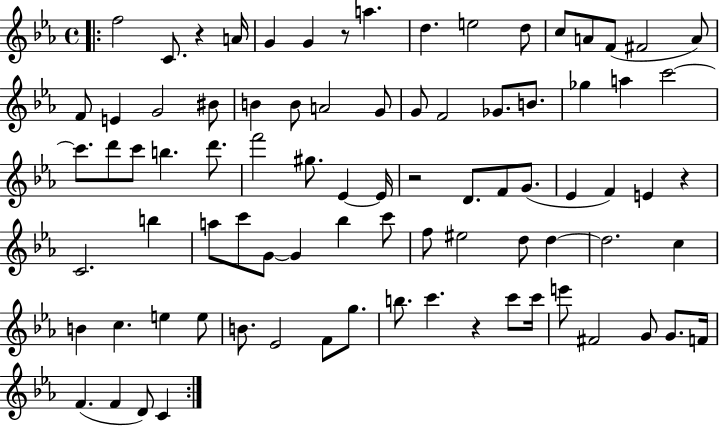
F5/h C4/e. R/q A4/s G4/q G4/q R/e A5/q. D5/q. E5/h D5/e C5/e A4/e F4/e F#4/h A4/e F4/e E4/q G4/h B#4/e B4/q B4/e A4/h G4/e G4/e F4/h Gb4/e. B4/e. Gb5/q A5/q C6/h C6/e. D6/e C6/e B5/q. D6/e. F6/h G#5/e. Eb4/q Eb4/s R/h D4/e. F4/e G4/e. Eb4/q F4/q E4/q R/q C4/h. B5/q A5/e C6/e G4/e G4/q Bb5/q C6/e F5/e E#5/h D5/e D5/q D5/h. C5/q B4/q C5/q. E5/q E5/e B4/e. Eb4/h F4/e G5/e. B5/e. C6/q. R/q C6/e C6/s E6/e F#4/h G4/e G4/e. F4/s F4/q. F4/q D4/e C4/q